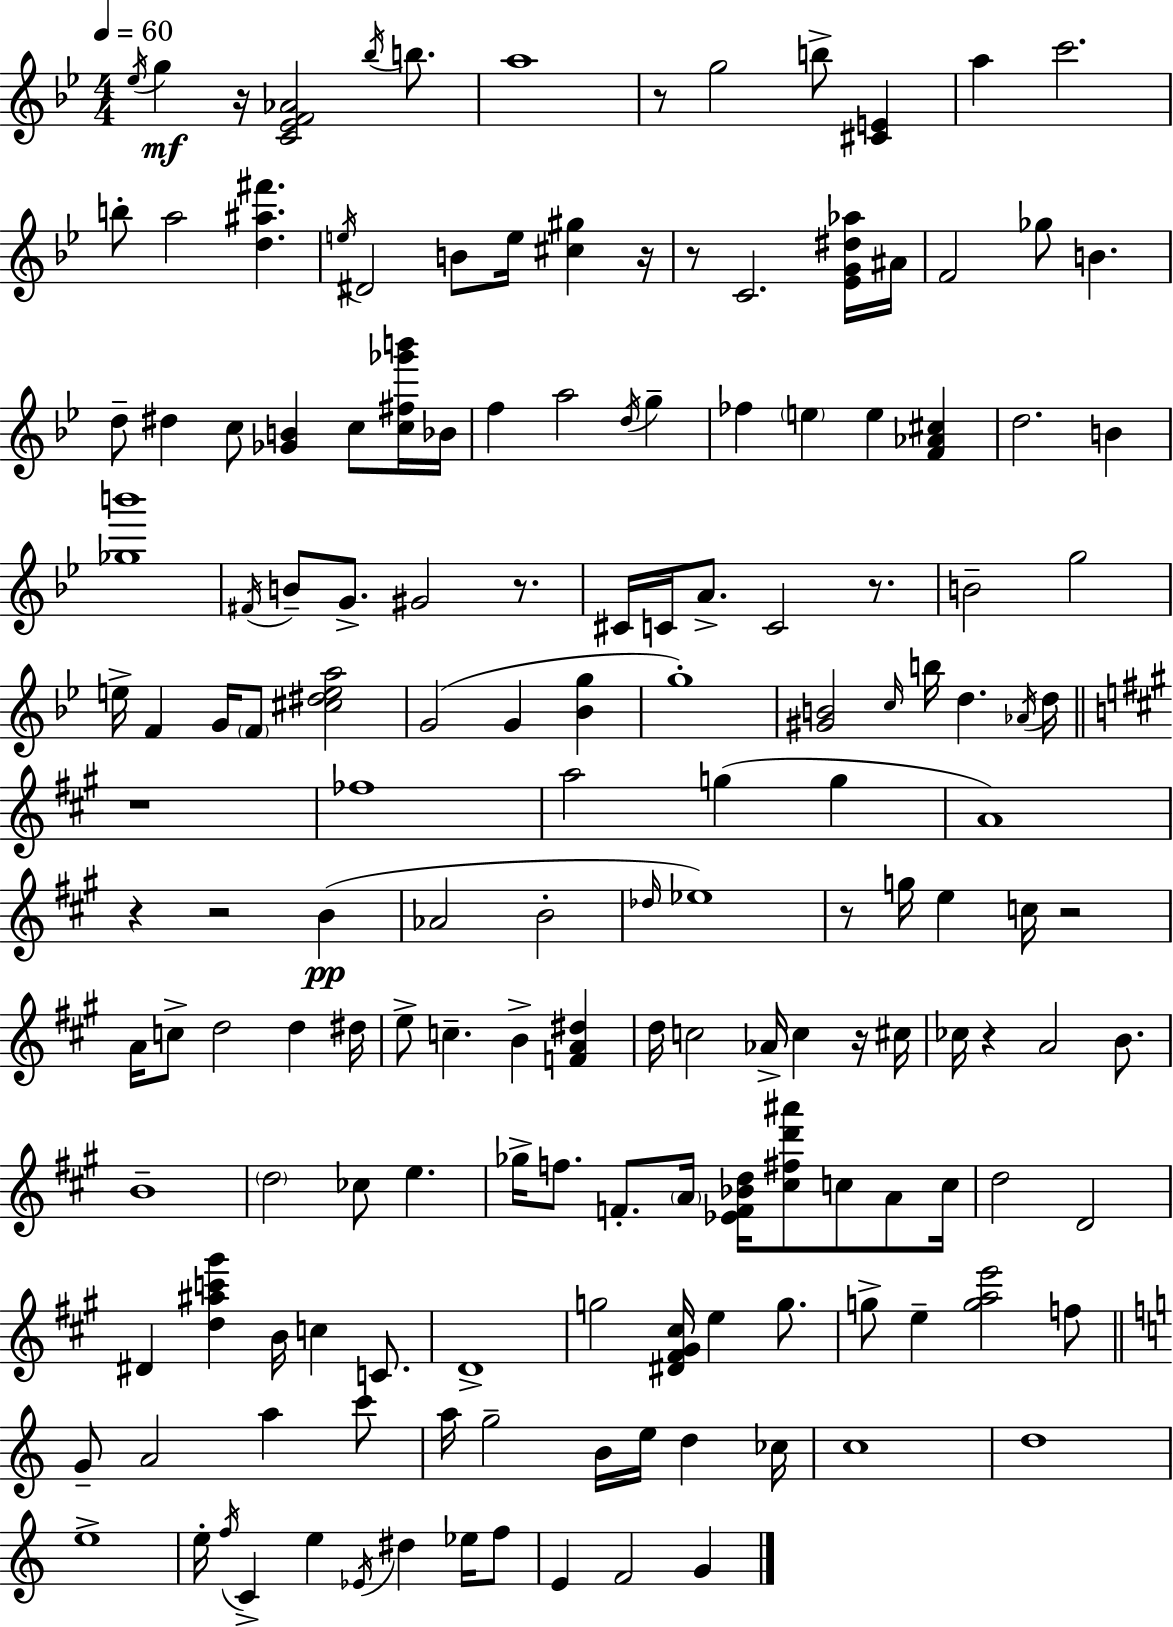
{Eb5/s} G5/q R/s [C4,Eb4,F4,Ab4]/h {Bb5/s} B5/e. A5/w R/e G5/h B5/e [C#4,E4]/q A5/q C6/h. B5/e A5/h [D5,A#5,F#6]/q. {E5/s} D#4/h B4/e E5/s [C#5,G#5]/q R/s R/e C4/h. [Eb4,G4,D#5,Ab5]/s A#4/s F4/h Gb5/e B4/q. D5/e D#5/q C5/e [Gb4,B4]/q C5/e [C5,F#5,Gb6,B6]/s Bb4/s F5/q A5/h {D5/s} G5/q Fb5/q E5/q E5/q [F4,Ab4,C#5]/q D5/h. B4/q [Gb5,B6]/w {F#4/s} B4/e G4/e. G#4/h R/e. C#4/s C4/s A4/e. C4/h R/e. B4/h G5/h E5/s F4/q G4/s F4/e [C#5,D#5,E5,A5]/h G4/h G4/q [Bb4,G5]/q G5/w [G#4,B4]/h {C5/s} B5/s D5/q. {Ab4/s} D5/s R/w Fb5/w A5/h G5/q G5/q A4/w R/q R/h B4/q Ab4/h B4/h {Db5/s} Eb5/w R/e G5/s E5/q C5/s R/h A4/s C5/e D5/h D5/q D#5/s E5/e C5/q. B4/q [F4,A4,D#5]/q D5/s C5/h Ab4/s C5/q R/s C#5/s Cb5/s R/q A4/h B4/e. B4/w D5/h Cb5/e E5/q. Gb5/s F5/e. F4/e. A4/s [Eb4,F4,Bb4,D5]/s [C#5,F#5,D6,A#6]/e C5/e A4/e C5/s D5/h D4/h D#4/q [D5,A#5,C6,G#6]/q B4/s C5/q C4/e. D4/w G5/h [D#4,F#4,G#4,C#5]/s E5/q G5/e. G5/e E5/q [G5,A5,E6]/h F5/e G4/e A4/h A5/q C6/e A5/s G5/h B4/s E5/s D5/q Cb5/s C5/w D5/w E5/w E5/s {F5/s} C4/q E5/q {Eb4/s} D#5/q Eb5/s F5/e E4/q F4/h G4/q